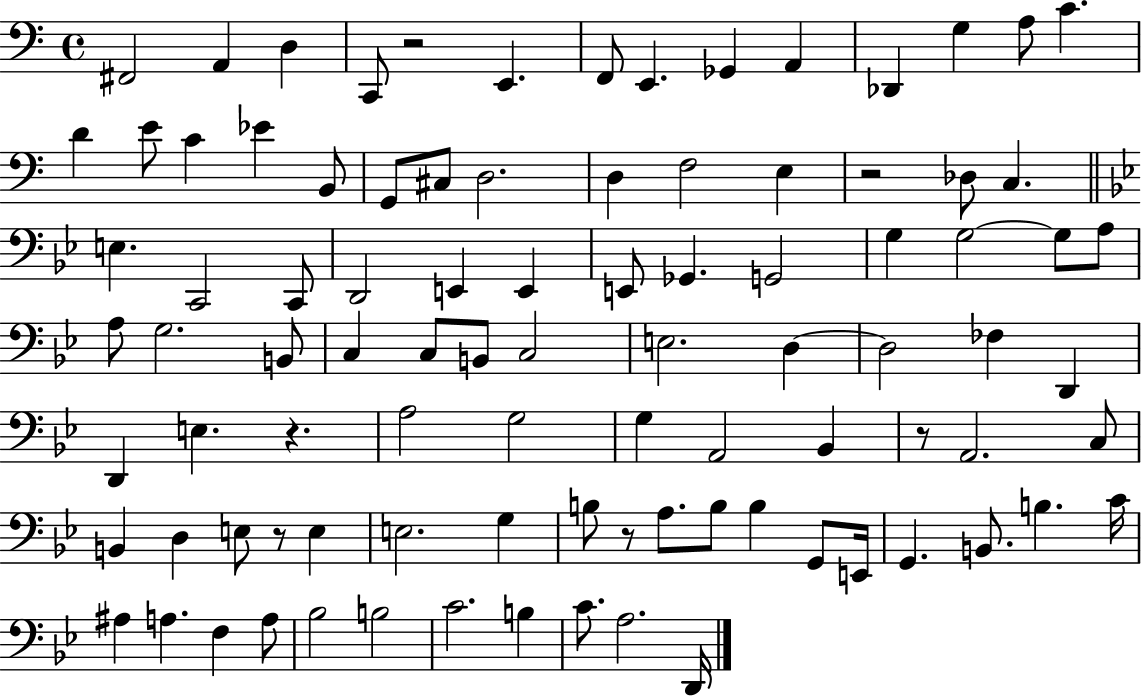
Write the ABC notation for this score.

X:1
T:
M:C
L:1/8
K:C clef=bass
^F,,4 A,,2 D,2 | C,, z4 E,,3 | F,, E,,3 _G,,2 A,,2 | _D,,2 G,2 A, C3 |
D2 E C2 _E2 B,, | G,, ^C, D,6 | D,2 F,4 E,2 | z4 _D, C,3 ||
K:Bb clef=bass
=E,3 C,,4 C,, | D,,4 =E,,2 =E,,2 | =E,, _G,,3 =G,,4 | G,2 G,4- G, A, |
A, G,6 =B,, | C,2 C, =B,, C,4 | =E,6 D,2- | D,4 _F,2 D,,2 |
D,,2 =E,3 z3 | A,4 G,4 | G,2 A,,4 B,,2 | z A,,6 C, |
=B,,2 D,2 =E, z =E,2 | =E,6 G,2 | =B, z A,3/2 =B, =B,2 G,, =E,,/2 | G,,3 =B,,3/2 =B,3 C/2 |
^A,2 =A,3 F,2 =A, | B,4 =B,4 | C6 =B,2 | C3/2 A,6 D,,/2 |]